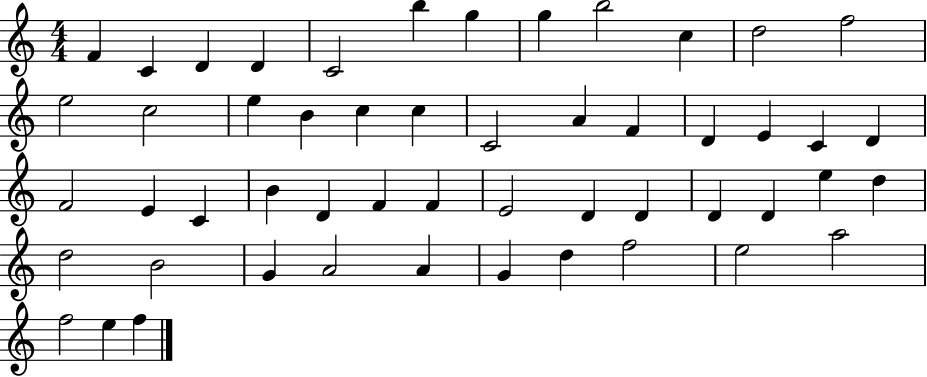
F4/q C4/q D4/q D4/q C4/h B5/q G5/q G5/q B5/h C5/q D5/h F5/h E5/h C5/h E5/q B4/q C5/q C5/q C4/h A4/q F4/q D4/q E4/q C4/q D4/q F4/h E4/q C4/q B4/q D4/q F4/q F4/q E4/h D4/q D4/q D4/q D4/q E5/q D5/q D5/h B4/h G4/q A4/h A4/q G4/q D5/q F5/h E5/h A5/h F5/h E5/q F5/q